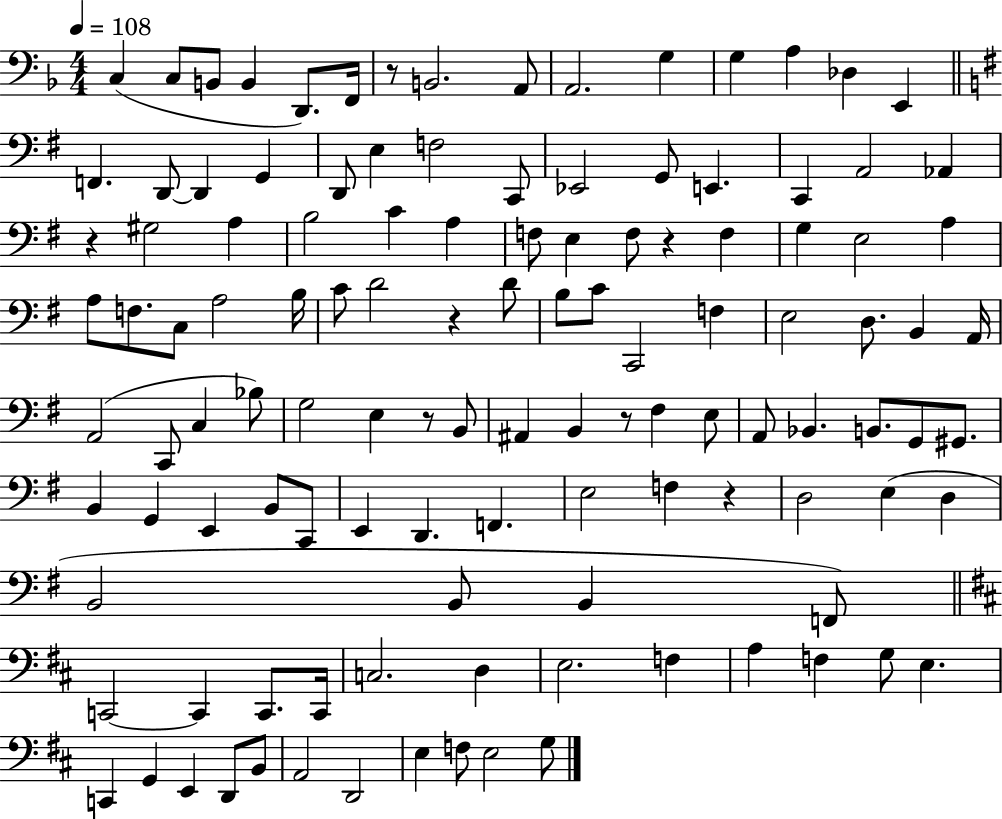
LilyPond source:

{
  \clef bass
  \numericTimeSignature
  \time 4/4
  \key f \major
  \tempo 4 = 108
  c4( c8 b,8 b,4 d,8.) f,16 | r8 b,2. a,8 | a,2. g4 | g4 a4 des4 e,4 | \break \bar "||" \break \key g \major f,4. d,8~ d,4 g,4 | d,8 e4 f2 c,8 | ees,2 g,8 e,4. | c,4 a,2 aes,4 | \break r4 gis2 a4 | b2 c'4 a4 | f8 e4 f8 r4 f4 | g4 e2 a4 | \break a8 f8. c8 a2 b16 | c'8 d'2 r4 d'8 | b8 c'8 c,2 f4 | e2 d8. b,4 a,16 | \break a,2( c,8 c4 bes8) | g2 e4 r8 b,8 | ais,4 b,4 r8 fis4 e8 | a,8 bes,4. b,8. g,8 gis,8. | \break b,4 g,4 e,4 b,8 c,8 | e,4 d,4. f,4. | e2 f4 r4 | d2 e4( d4 | \break b,2 b,8 b,4 f,8) | \bar "||" \break \key d \major c,2~ c,4 c,8. c,16 | c2. d4 | e2. f4 | a4 f4 g8 e4. | \break c,4 g,4 e,4 d,8 b,8 | a,2 d,2 | e4 f8 e2 g8 | \bar "|."
}